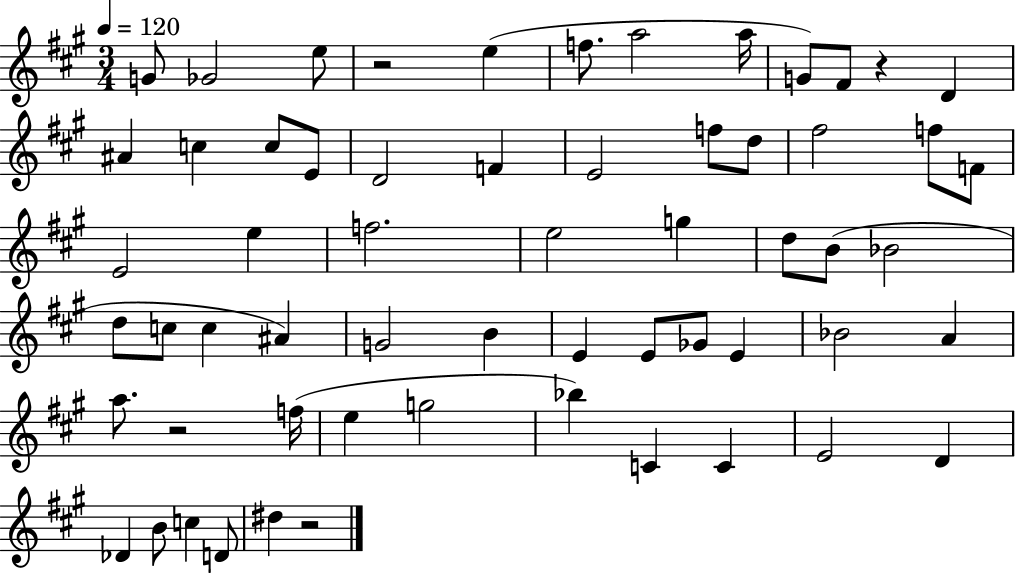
G4/e Gb4/h E5/e R/h E5/q F5/e. A5/h A5/s G4/e F#4/e R/q D4/q A#4/q C5/q C5/e E4/e D4/h F4/q E4/h F5/e D5/e F#5/h F5/e F4/e E4/h E5/q F5/h. E5/h G5/q D5/e B4/e Bb4/h D5/e C5/e C5/q A#4/q G4/h B4/q E4/q E4/e Gb4/e E4/q Bb4/h A4/q A5/e. R/h F5/s E5/q G5/h Bb5/q C4/q C4/q E4/h D4/q Db4/q B4/e C5/q D4/e D#5/q R/h